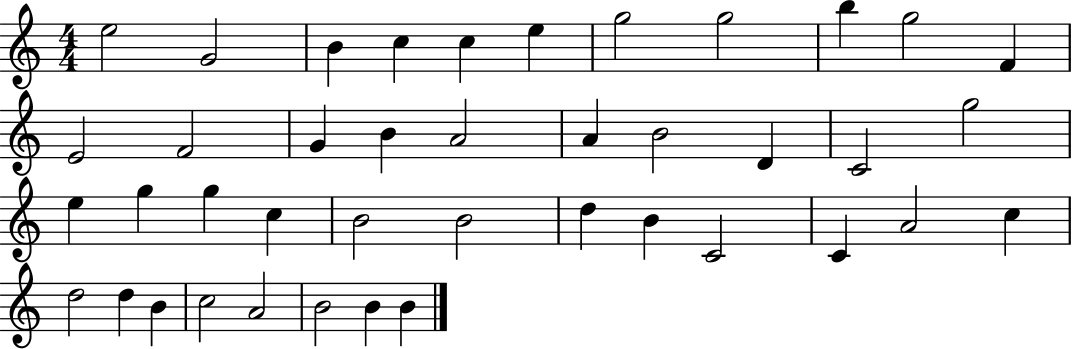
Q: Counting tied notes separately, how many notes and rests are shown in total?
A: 41